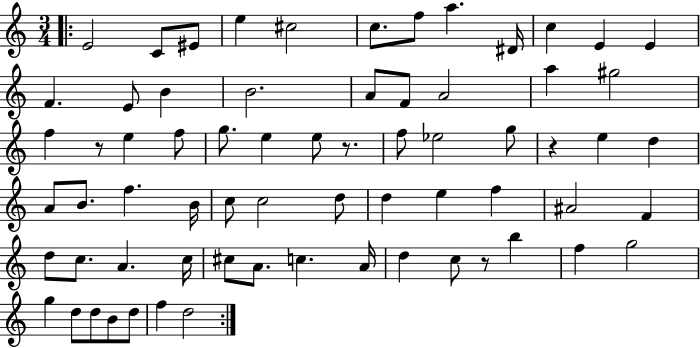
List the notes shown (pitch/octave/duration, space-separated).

E4/h C4/e E#4/e E5/q C#5/h C5/e. F5/e A5/q. D#4/s C5/q E4/q E4/q F4/q. E4/e B4/q B4/h. A4/e F4/e A4/h A5/q G#5/h F5/q R/e E5/q F5/e G5/e. E5/q E5/e R/e. F5/e Eb5/h G5/e R/q E5/q D5/q A4/e B4/e. F5/q. B4/s C5/e C5/h D5/e D5/q E5/q F5/q A#4/h F4/q D5/e C5/e. A4/q. C5/s C#5/e A4/e. C5/q. A4/s D5/q C5/e R/e B5/q F5/q G5/h G5/q D5/e D5/e B4/e D5/e F5/q D5/h